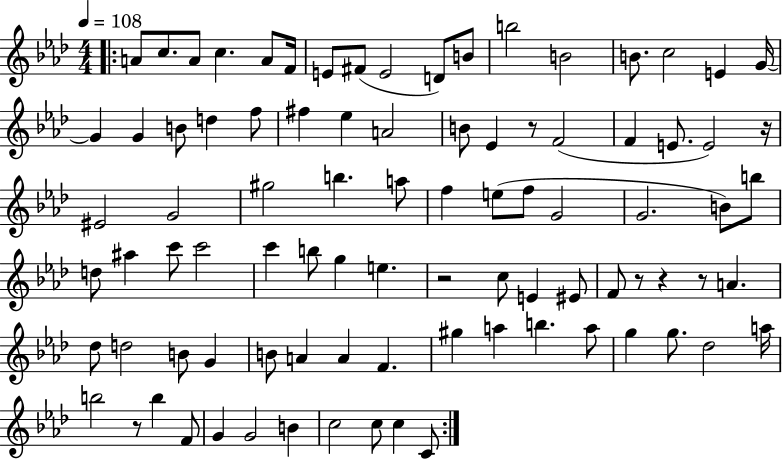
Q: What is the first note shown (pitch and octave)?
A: A4